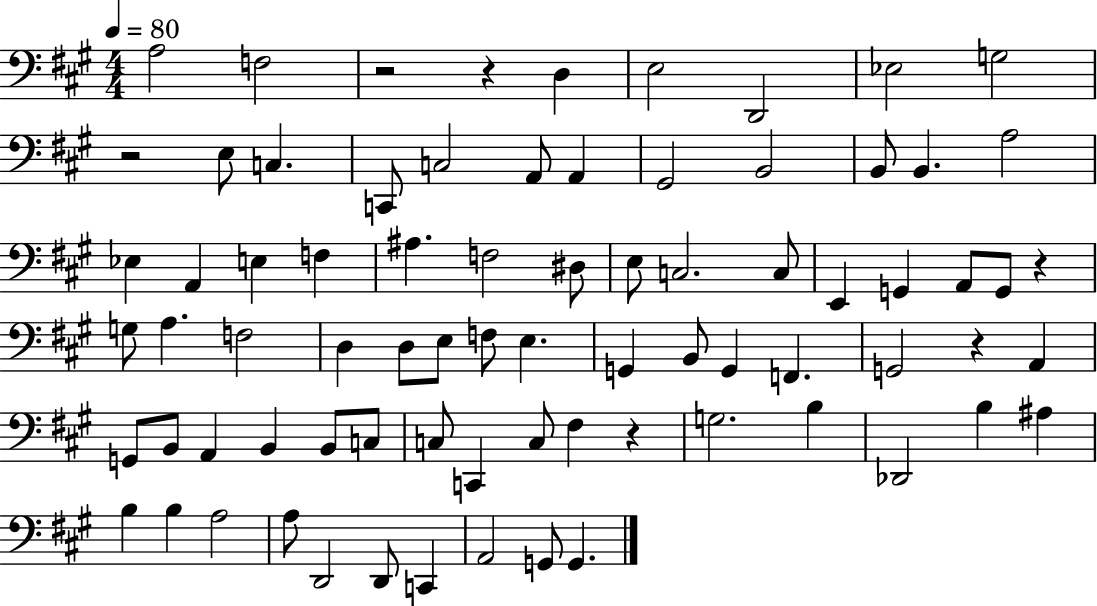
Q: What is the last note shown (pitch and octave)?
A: G2